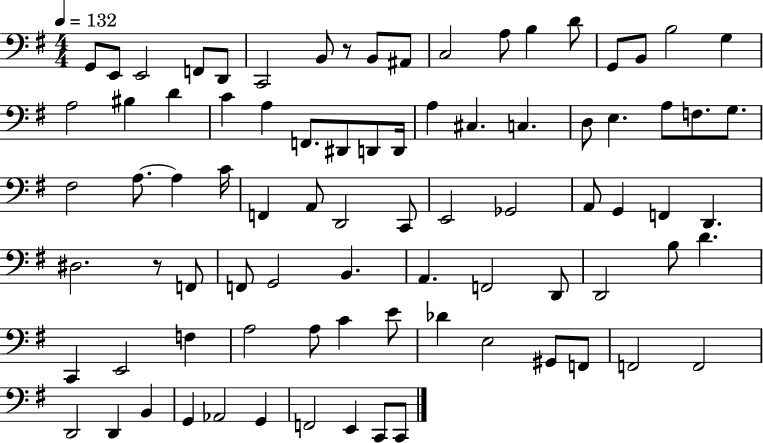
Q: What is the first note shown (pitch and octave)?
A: G2